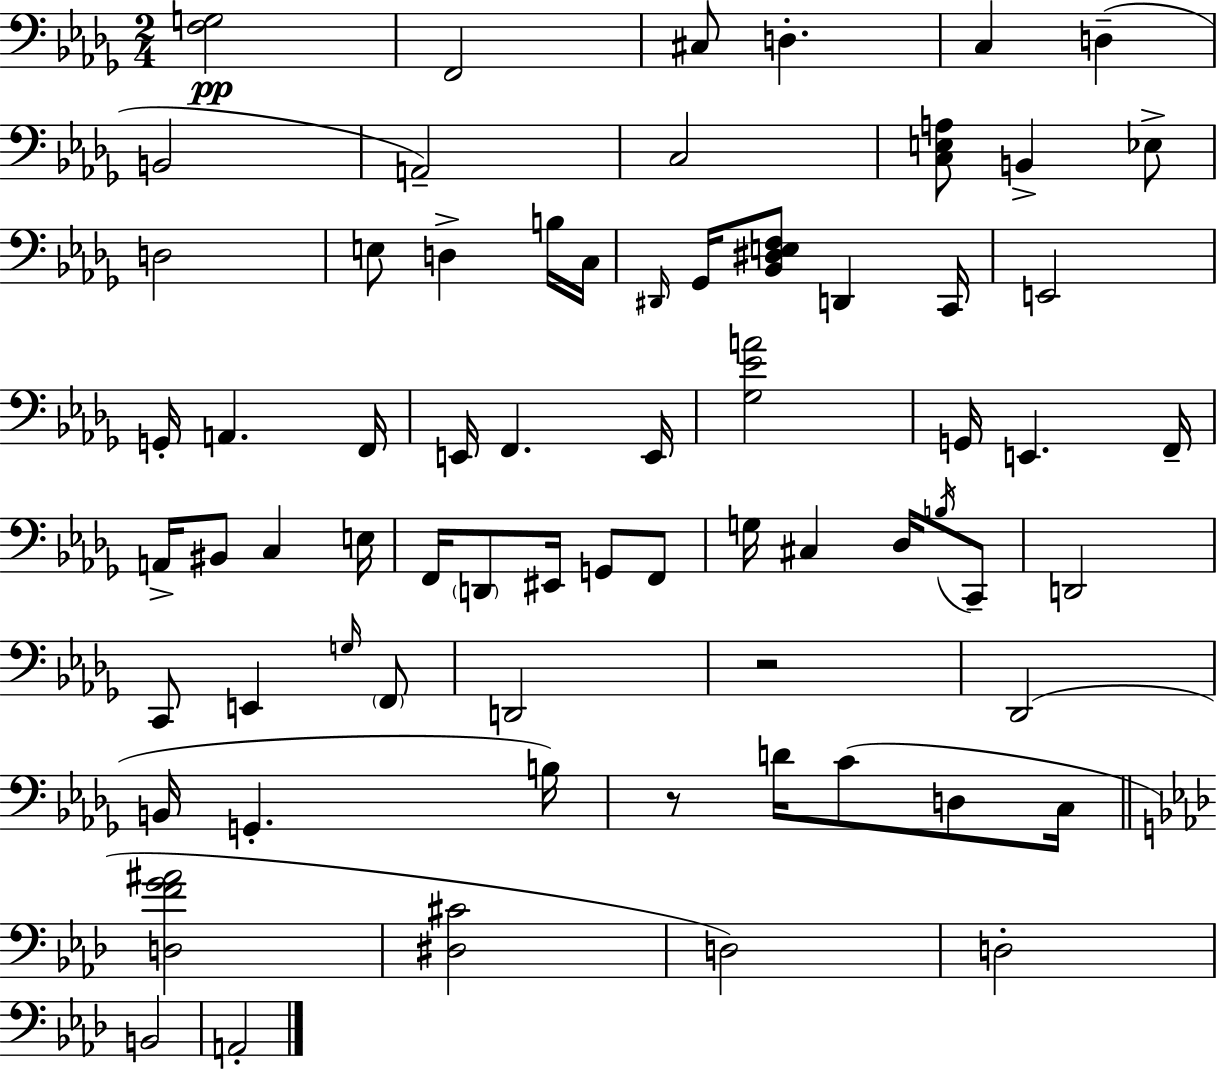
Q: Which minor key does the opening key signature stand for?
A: Bb minor